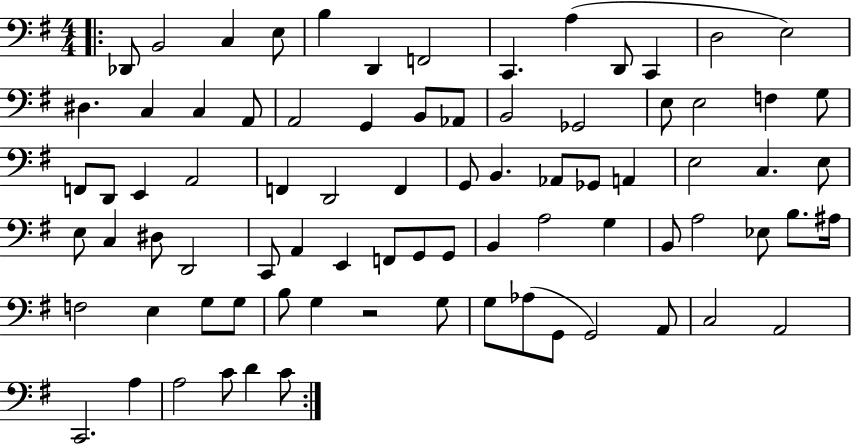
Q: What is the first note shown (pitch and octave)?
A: Db2